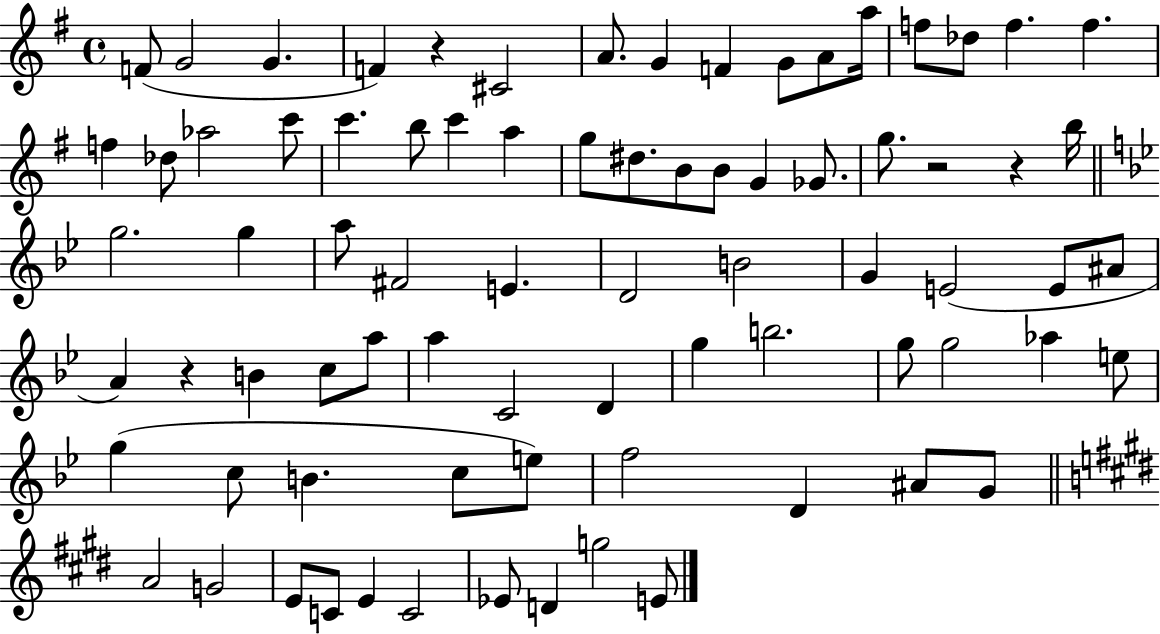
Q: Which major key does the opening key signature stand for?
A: G major